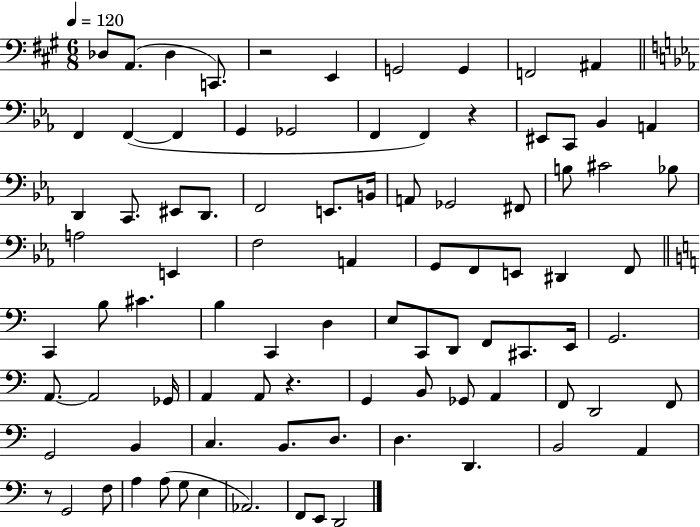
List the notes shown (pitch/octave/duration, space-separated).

Db3/e A2/e. Db3/q C2/e. R/h E2/q G2/h G2/q F2/h A#2/q F2/q F2/q F2/q G2/q Gb2/h F2/q F2/q R/q E#2/e C2/e Bb2/q A2/q D2/q C2/e. E#2/e D2/e. F2/h E2/e. B2/s A2/e Gb2/h F#2/e B3/e C#4/h Bb3/e A3/h E2/q F3/h A2/q G2/e F2/e E2/e D#2/q F2/e C2/q B3/e C#4/q. B3/q C2/q D3/q E3/e C2/e D2/e F2/e C#2/e. E2/s G2/h. A2/e. A2/h Gb2/s A2/q A2/e R/q. G2/q B2/e Gb2/e A2/q F2/e D2/h F2/e G2/h B2/q C3/q. B2/e. D3/e. D3/q. D2/q. B2/h A2/q R/e G2/h F3/e A3/q A3/e G3/e E3/q Ab2/h. F2/e E2/e D2/h